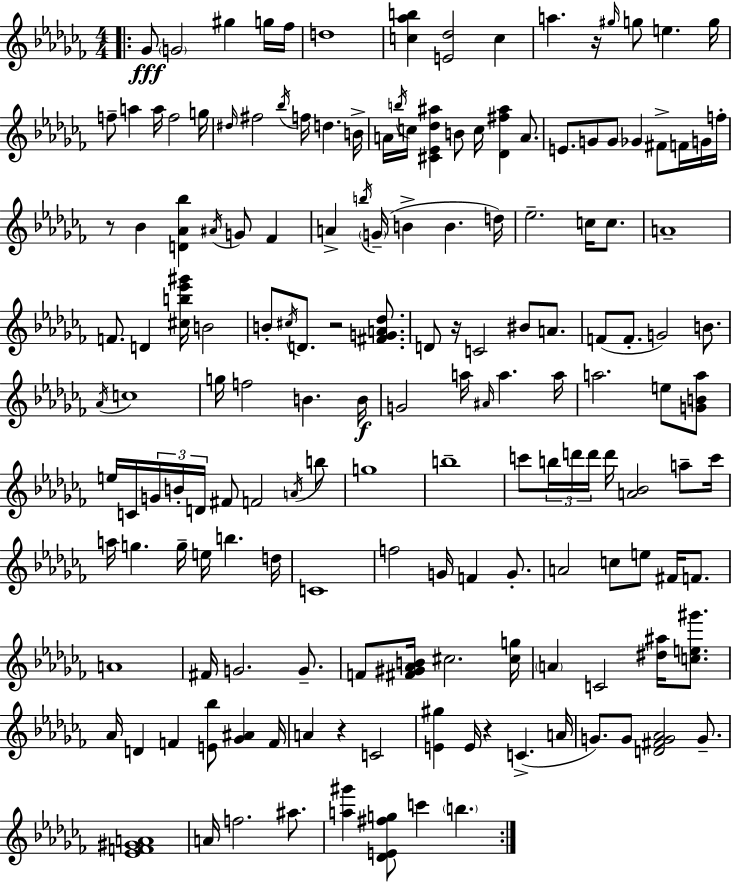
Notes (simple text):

Gb4/e G4/h G#5/q G5/s Fb5/s D5/w [C5,Ab5,B5]/q [E4,Db5]/h C5/q A5/q. R/s {G#5/s} G5/e E5/q. G5/s F5/e A5/q A5/s F5/h G5/s {D#5/s} F#5/h {Bb5/s} F5/s D5/q. B4/s A4/s {B5/s} C5/s [C#4,Eb4,Db5,A#5]/q B4/e C5/s [Db4,F#5,A#5]/q A4/e. E4/e. G4/e G4/e Gb4/q F#4/e F4/s G4/s F5/s R/e Bb4/q [D4,Ab4,Bb5]/q {A#4/s} G4/e Fb4/q A4/q {B5/s} G4/s B4/q B4/q. D5/s Eb5/h. C5/s C5/e. A4/w F4/e. D4/q [C#5,B5,Eb6,G#6]/s B4/h B4/e {C#5/s} D4/e. R/h [F#4,G4,A4,Db5]/e. D4/e R/s C4/h B#4/e A4/e. F4/e F4/e. G4/h B4/e. {Ab4/s} C5/w G5/s F5/h B4/q. B4/s G4/h A5/s {A#4/s} A5/q. A5/s A5/h. E5/e [G4,B4,A5]/e E5/s C4/s 3(G4/s B4/s D4/s) F#4/e F4/h {A4/s} B5/e G5/w B5/w C6/e 3(B5/s D6/s D6/s) D6/s [A4,Bb4]/h A5/e C6/s A5/s G5/q. G5/s E5/s B5/q. D5/s C4/w F5/h G4/s F4/q G4/e. A4/h C5/e E5/e F#4/s F4/e. A4/w F#4/s G4/h. G4/e. F4/e [F#4,G#4,Ab4,B4]/s C#5/h. [C#5,G5]/s A4/q C4/h [D#5,A#5]/s [C5,E5,G#6]/e. Ab4/s D4/q F4/q [E4,Bb5]/e [Gb4,A#4]/q F4/s A4/q R/q C4/h [E4,G#5]/q E4/s R/q C4/q. A4/s G4/e. G4/e [D4,F#4,G4,Ab4]/h G4/e. [Eb4,F4,G#4,A4]/w A4/s F5/h. A#5/e. [A5,G#6]/q [Db4,E4,F#5,G5]/e C6/q B5/q.